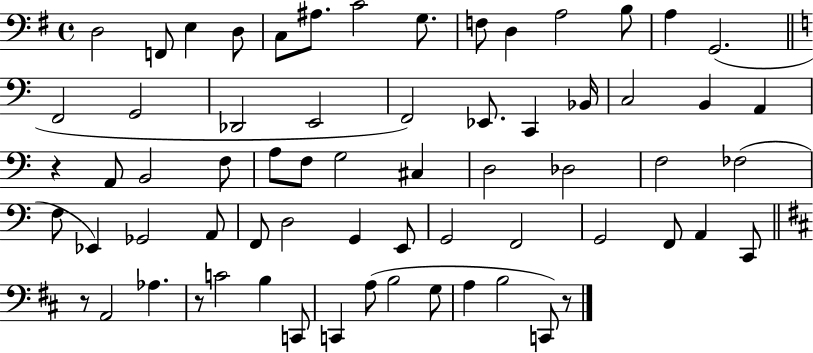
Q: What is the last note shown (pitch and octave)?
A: C2